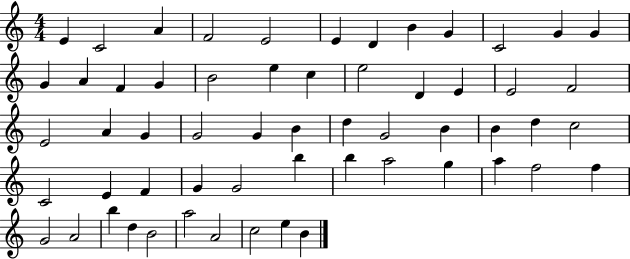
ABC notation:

X:1
T:
M:4/4
L:1/8
K:C
E2 C4 A2 | F4 E4 | E2 D2 B2 G2 | C4 G2 G2 |
G2 A2 F2 G2 | B4 e2 c2 | e4 D2 E2 | E4 F4 |
E4 A2 G2 | G4 G2 B2 | d2 G4 B2 | B2 d2 c4 |
C4 E2 F2 | G2 G4 b2 | b2 a4 g2 | a2 f4 f2 |
G4 A4 | b2 d2 B4 | a4 A4 | c4 e2 B2 |]